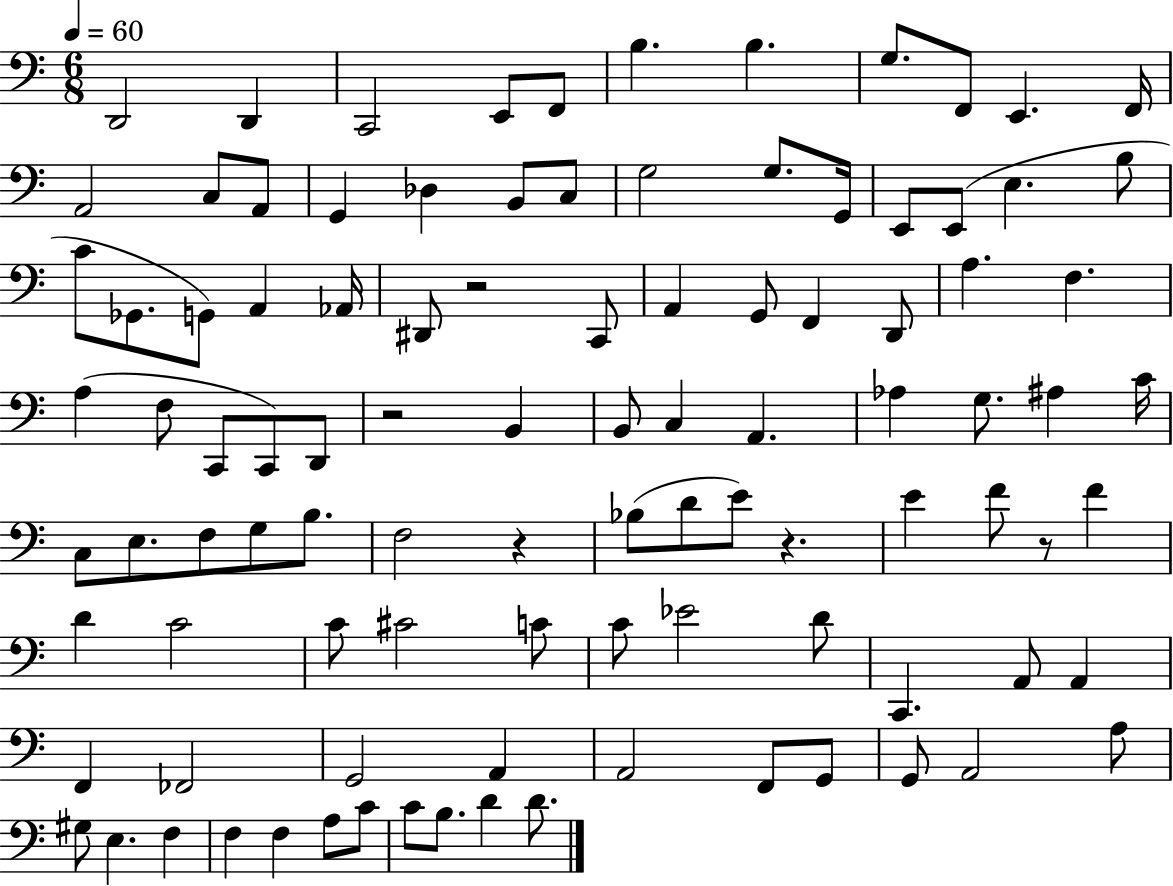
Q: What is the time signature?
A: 6/8